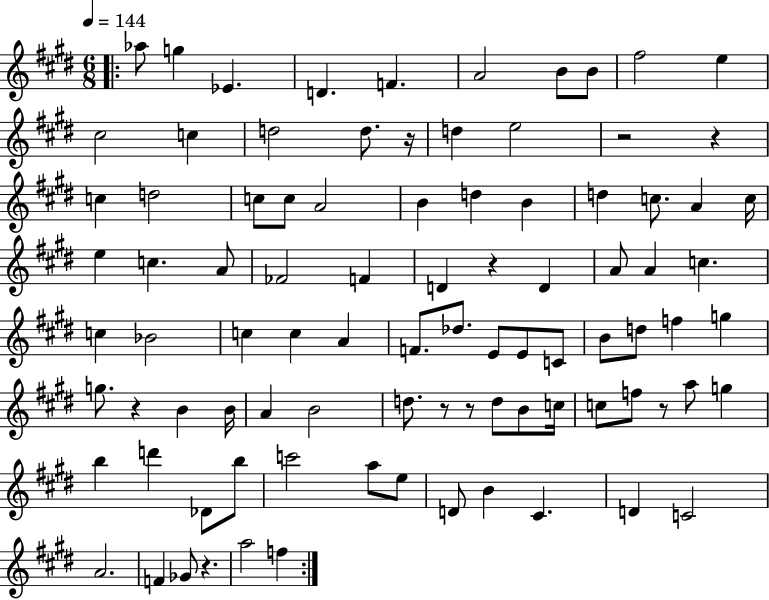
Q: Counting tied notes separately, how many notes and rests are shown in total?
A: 91